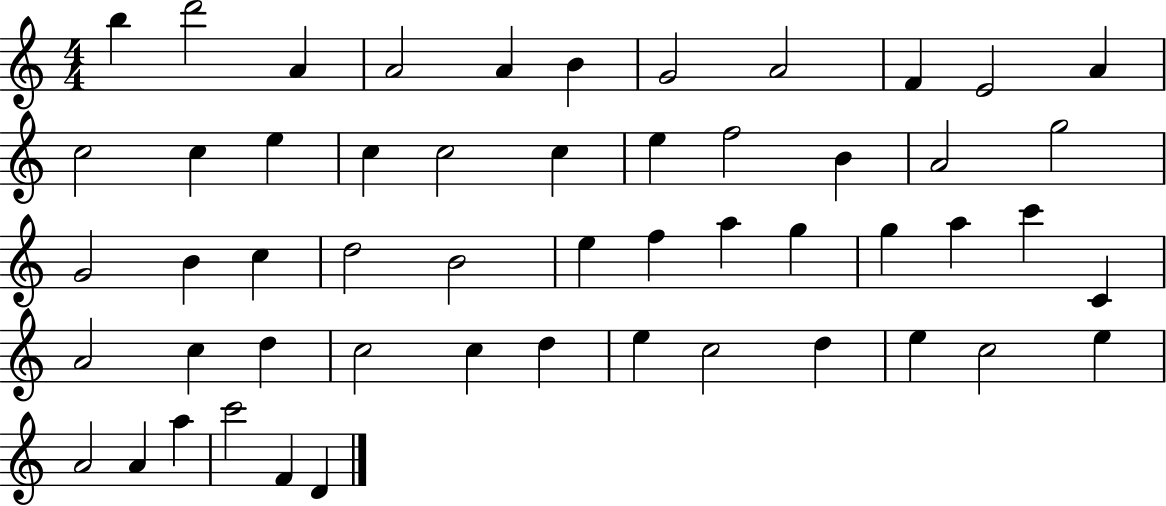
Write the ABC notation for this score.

X:1
T:
M:4/4
L:1/8
K:C
b2 d'4 A2 | A4 A2 B2 | G4 A4 | F2 E4 A2 |
c4 c2 e2 | c2 c4 c2 | e2 f4 B2 | A4 g4 |
G4 B2 c2 | d4 B4 | e2 f2 a2 g2 | g2 a2 c'2 C2 |
A4 c2 d2 | c4 c2 d2 | e2 c4 d2 | e2 c4 e2 |
A4 A2 a2 | c'4 F2 D2 |]